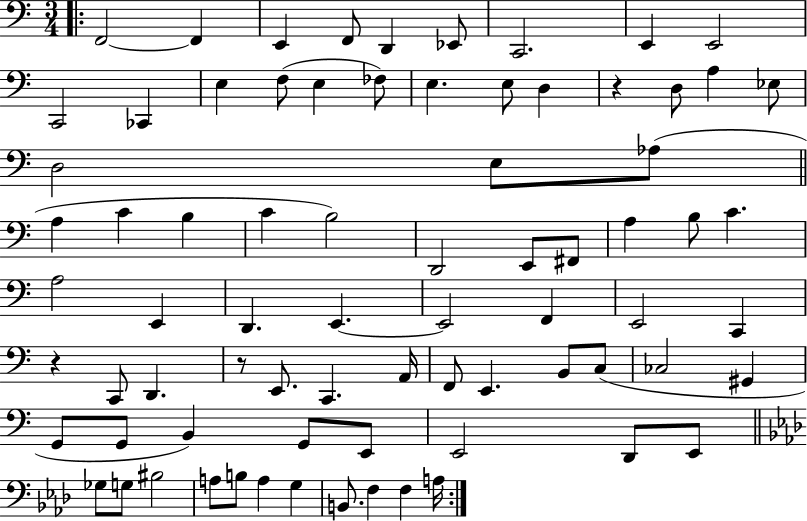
F2/h F2/q E2/q F2/e D2/q Eb2/e C2/h. E2/q E2/h C2/h Cb2/q E3/q F3/e E3/q Fb3/e E3/q. E3/e D3/q R/q D3/e A3/q Eb3/e D3/h E3/e Ab3/e A3/q C4/q B3/q C4/q B3/h D2/h E2/e F#2/e A3/q B3/e C4/q. A3/h E2/q D2/q. E2/q. E2/h F2/q E2/h C2/q R/q C2/e D2/q. R/e E2/e. C2/q. A2/s F2/e E2/q. B2/e C3/e Cb3/h G#2/q G2/e G2/e B2/q G2/e E2/e E2/h D2/e E2/e Gb3/e G3/e B#3/h A3/e B3/e A3/q G3/q B2/e. F3/q F3/q A3/s